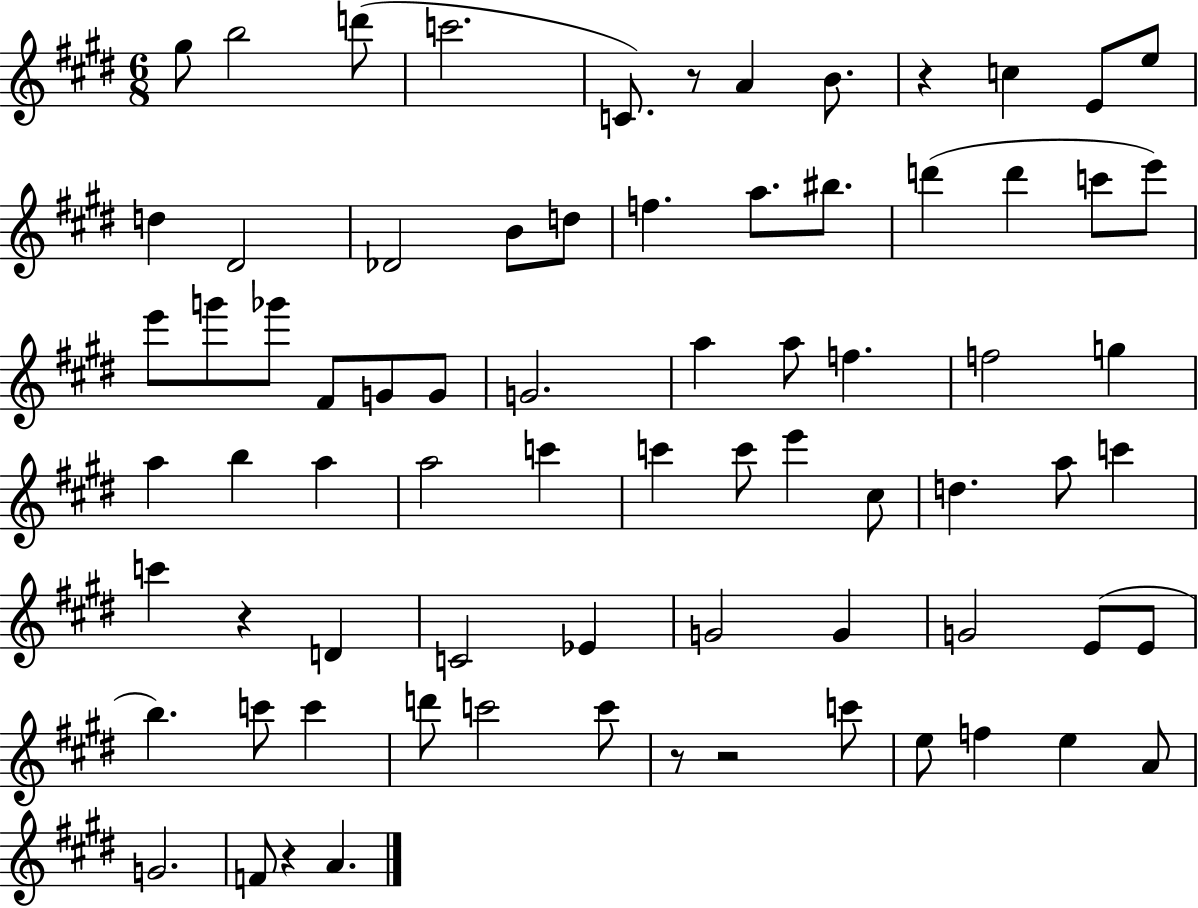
X:1
T:
M:6/8
L:1/8
K:E
g b4 (=d' | =c'6 | =C3/2) z A2 B3/2 | z2 =c2 E e |
=d2 ^D4 | _D4 B =d | =f3 a3/2 ^b3/2 | (=d'2 =d'2 =c' e') |
e' =g' _g' F =G =G | =G6 | a2 a =f3 | =f4 =g2 |
a2 b2 a2 | a4 =c'2 | =c'2 =c' e'2 ^c | =d3 a =c'2 |
=c'2 z2 =D2 | =C4 _E2 | =G4 =G2 | =G4 (E E |
b3) =c' =c'2 | =d' =c'4 =c' | z z4 =c' | e =f2 e2 A |
=G6 | =F z2 A3 |]